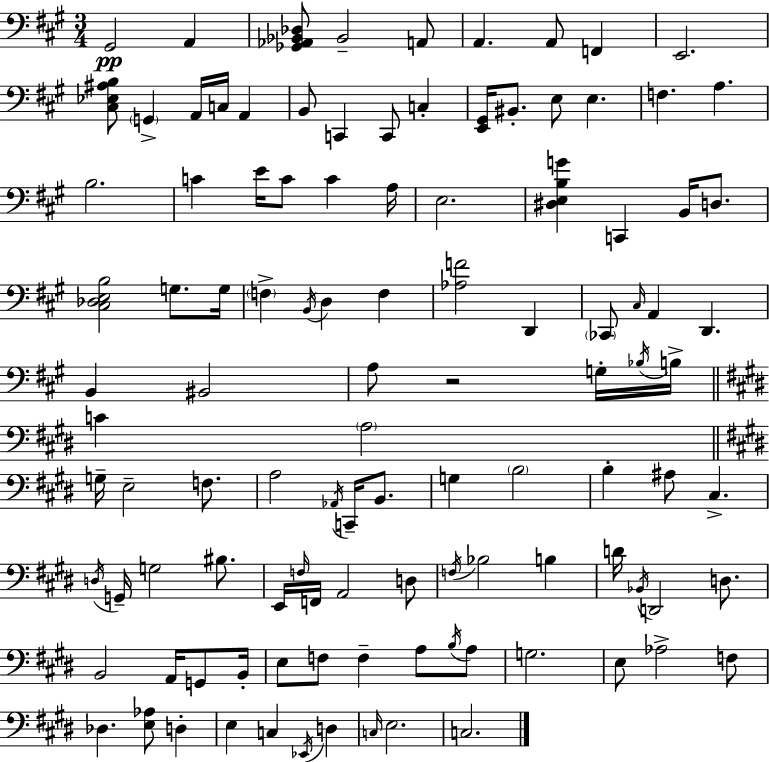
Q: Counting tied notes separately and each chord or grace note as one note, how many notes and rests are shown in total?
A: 109